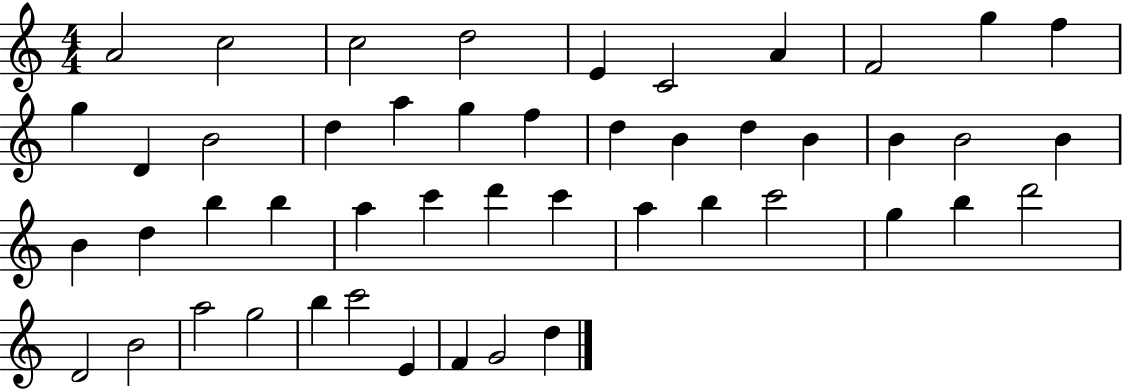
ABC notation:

X:1
T:
M:4/4
L:1/8
K:C
A4 c4 | c4 d4 | E2 C4 A2 | F4 g2 f2 |
g2 D2 B4 | d2 a2 g2 f2 | d2 B2 d2 B2 | B2 B4 B2 |
B2 d2 b2 b2 | a2 c'2 d'2 c'2 | a2 b2 c'4 | g2 b2 d'4 |
D4 B4 | a4 g4 | b2 c'4 E2 | F2 G4 d2 |]